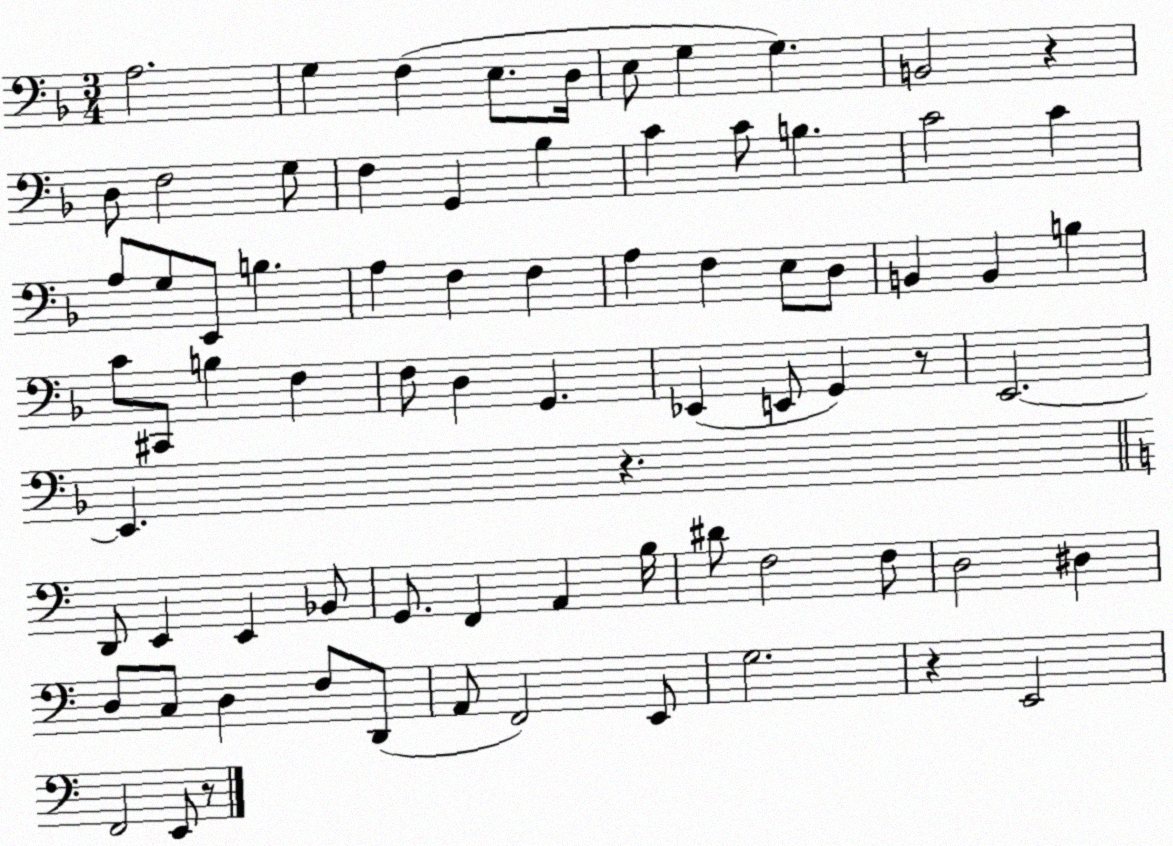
X:1
T:
M:3/4
L:1/8
K:F clef=bass
A,6 | G,2 (F,2 E,3/2 D,/2 | E, G,2 G,3) | =B,,4 z2 |
D, F,4 G, | F,2 G,,2 B,2 | C2 C =B,3 | C4 C2 |
A, G, E,, =B,3 | A,2 F,2 F,2 | A,2 F,2 E, D, | =B,,2 =B,,2 =B,2 |
C ^C,, =B,2 F,2 | F, D,2 G,,3 | (_E,,2 =E,, G,,2) z | E,,6- |
E,,3 z3 ||
K:C clef=bass
D,, E,,2 E,,2 _B,, | G,,3/2 F,,2 A,,2 B,/2 | ^D F,4 F, | D,4 ^D,2 |
D, C, D,2 F, (D,, | A,, F,,4) E,, | G,6 | z2 E,,4 |
F,,4 E,, z |]